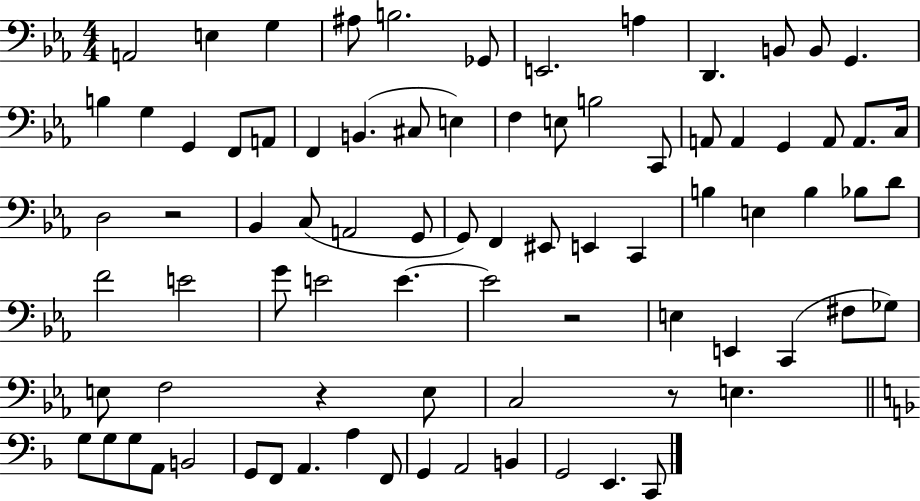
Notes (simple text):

A2/h E3/q G3/q A#3/e B3/h. Gb2/e E2/h. A3/q D2/q. B2/e B2/e G2/q. B3/q G3/q G2/q F2/e A2/e F2/q B2/q. C#3/e E3/q F3/q E3/e B3/h C2/e A2/e A2/q G2/q A2/e A2/e. C3/s D3/h R/h Bb2/q C3/e A2/h G2/e G2/e F2/q E#2/e E2/q C2/q B3/q E3/q B3/q Bb3/e D4/e F4/h E4/h G4/e E4/h E4/q. E4/h R/h E3/q E2/q C2/q F#3/e Gb3/e E3/e F3/h R/q E3/e C3/h R/e E3/q. G3/e G3/e G3/e A2/e B2/h G2/e F2/e A2/q. A3/q F2/e G2/q A2/h B2/q G2/h E2/q. C2/e